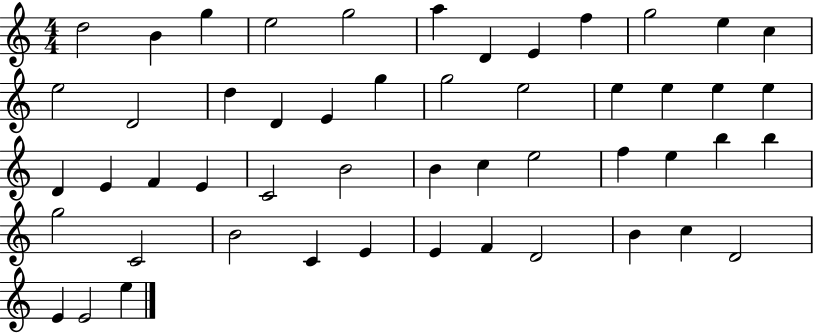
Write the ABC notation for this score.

X:1
T:
M:4/4
L:1/8
K:C
d4 B2 g2 | e4 g4 | a2 D2 E2 f2 | g4 e2 c2 |
e4 D4 | d2 D2 E2 g2 | g4 e4 | e2 e2 e2 e2 |
D2 E2 F2 E2 | C4 B4 | B2 c2 e4 | f2 e2 b2 b2 |
g4 C4 | B4 C2 E2 | E2 F2 D4 | B2 c2 D4 |
E2 E4 e2 |]